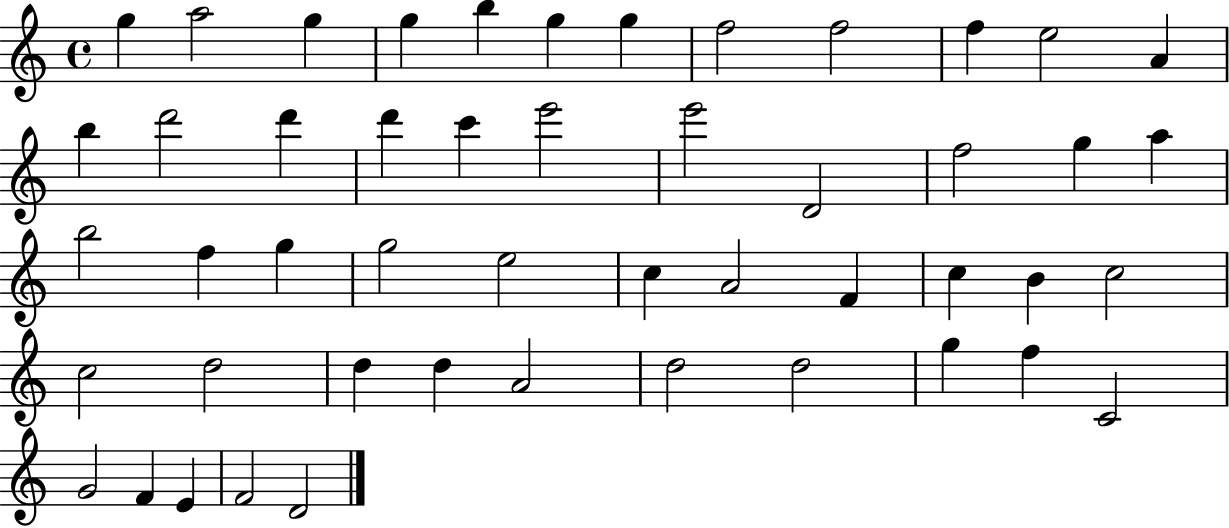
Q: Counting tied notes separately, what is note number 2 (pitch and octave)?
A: A5